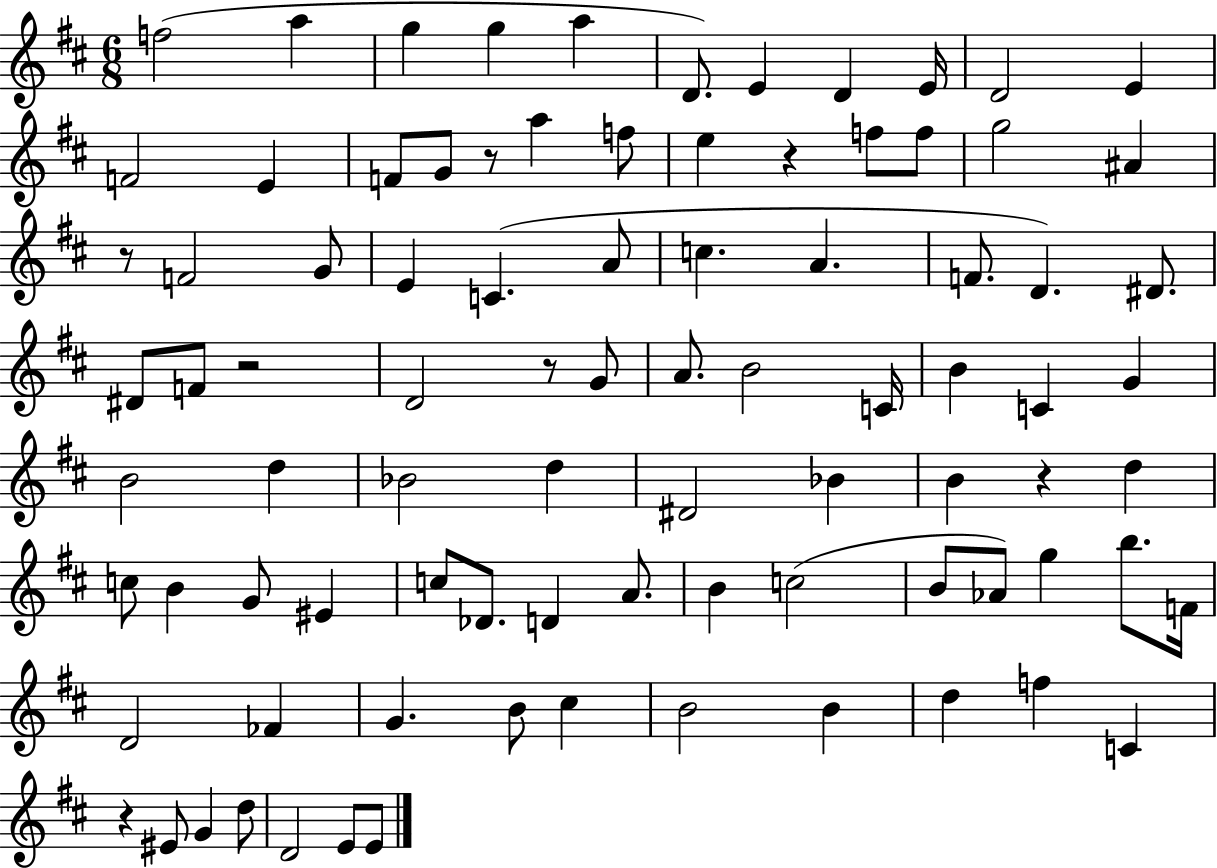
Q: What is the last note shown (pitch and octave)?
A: E4